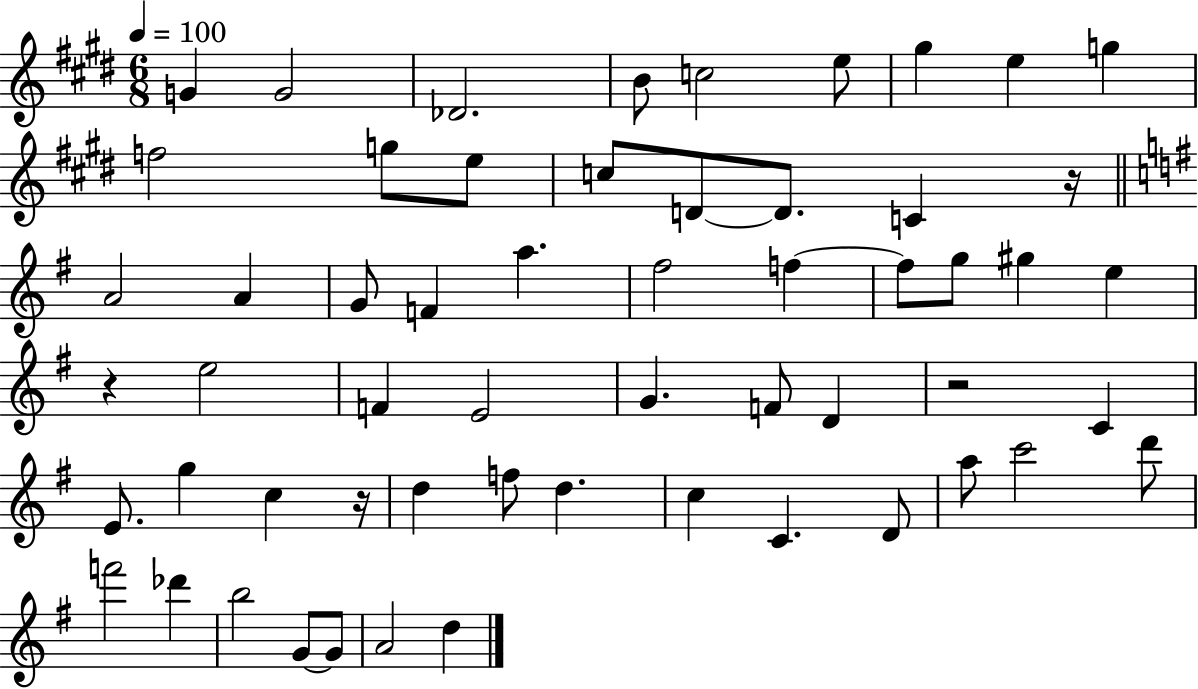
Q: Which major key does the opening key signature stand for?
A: E major